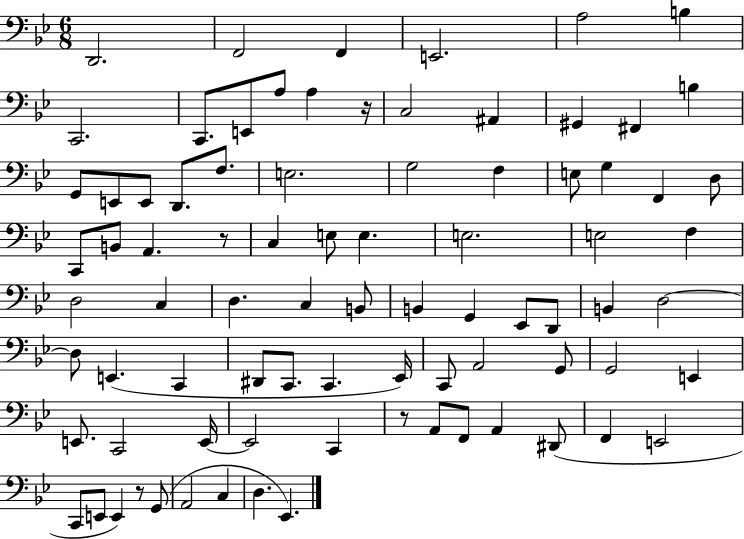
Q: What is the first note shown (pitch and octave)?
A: D2